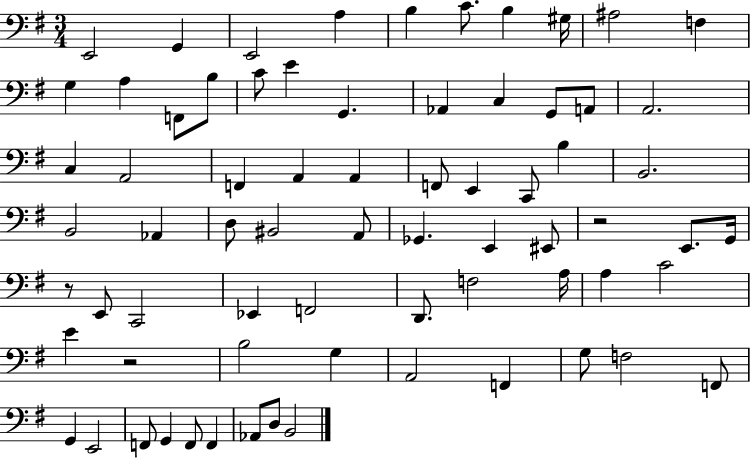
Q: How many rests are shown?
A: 3